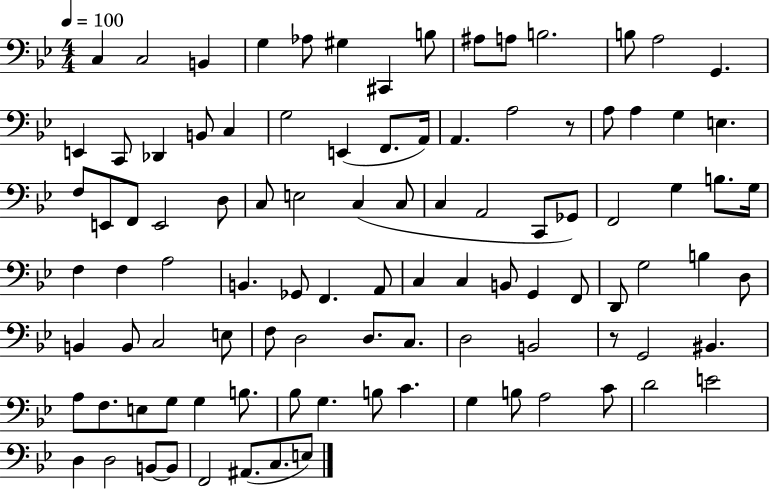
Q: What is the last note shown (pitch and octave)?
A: E3